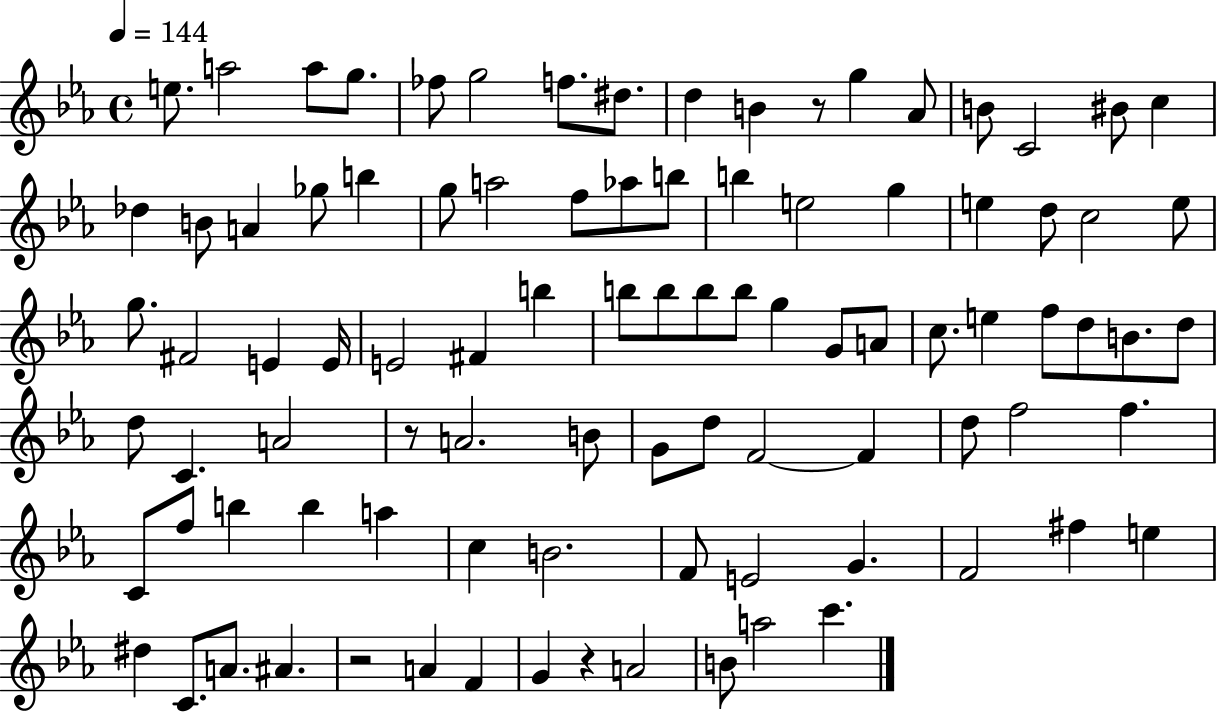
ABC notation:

X:1
T:
M:C
L:1/8
Q:1/4=144
K:Eb
=e3/2 =a4 =a g3/2 | _f g4 =f3/2 ^d3/2 | d2 =B2 z g2 A | =B C4 ^B c2 |
_d2 =B =A2 _g =b2 | g =a4 f _a =b | =b2 =e4 g2 | =e2 d c4 =e |
g3/2 ^F4 =E2 =E/2 | =E4 ^F2 =b2 | =b =b =b =b g2 G =A | c3/2 =e2 f d =B3/2 d |
d C3 =A4 | z =A6 =B | G d F4- F2 | d f4 f3 |
C f =b2 =b2 =a2 | c2 =B6 | F =E4 G3 | F4 ^f2 =e2 |
^d2 C3/2 =A3/2 ^A3 | z4 =A2 F2 | G2 z2 =A4 | =B =a4 c'3 |]